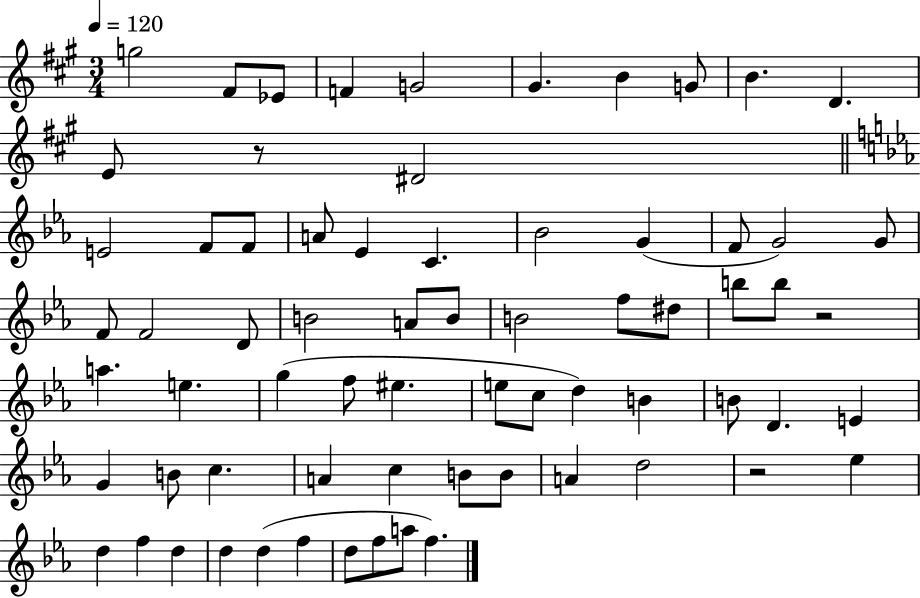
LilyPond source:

{
  \clef treble
  \numericTimeSignature
  \time 3/4
  \key a \major
  \tempo 4 = 120
  g''2 fis'8 ees'8 | f'4 g'2 | gis'4. b'4 g'8 | b'4. d'4. | \break e'8 r8 dis'2 | \bar "||" \break \key ees \major e'2 f'8 f'8 | a'8 ees'4 c'4. | bes'2 g'4( | f'8 g'2) g'8 | \break f'8 f'2 d'8 | b'2 a'8 b'8 | b'2 f''8 dis''8 | b''8 b''8 r2 | \break a''4. e''4. | g''4( f''8 eis''4. | e''8 c''8 d''4) b'4 | b'8 d'4. e'4 | \break g'4 b'8 c''4. | a'4 c''4 b'8 b'8 | a'4 d''2 | r2 ees''4 | \break d''4 f''4 d''4 | d''4 d''4( f''4 | d''8 f''8 a''8 f''4.) | \bar "|."
}